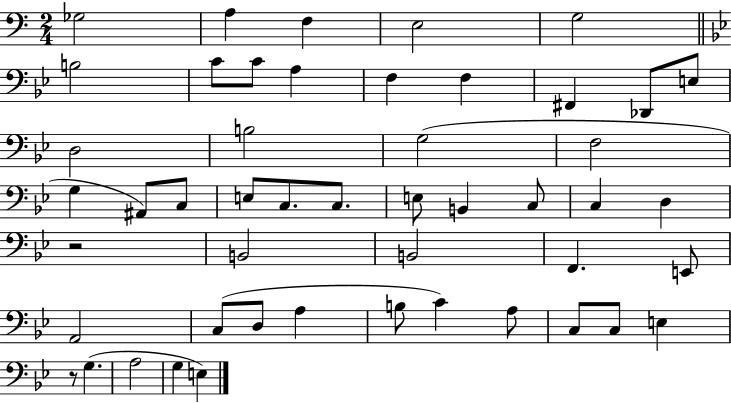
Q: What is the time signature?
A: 2/4